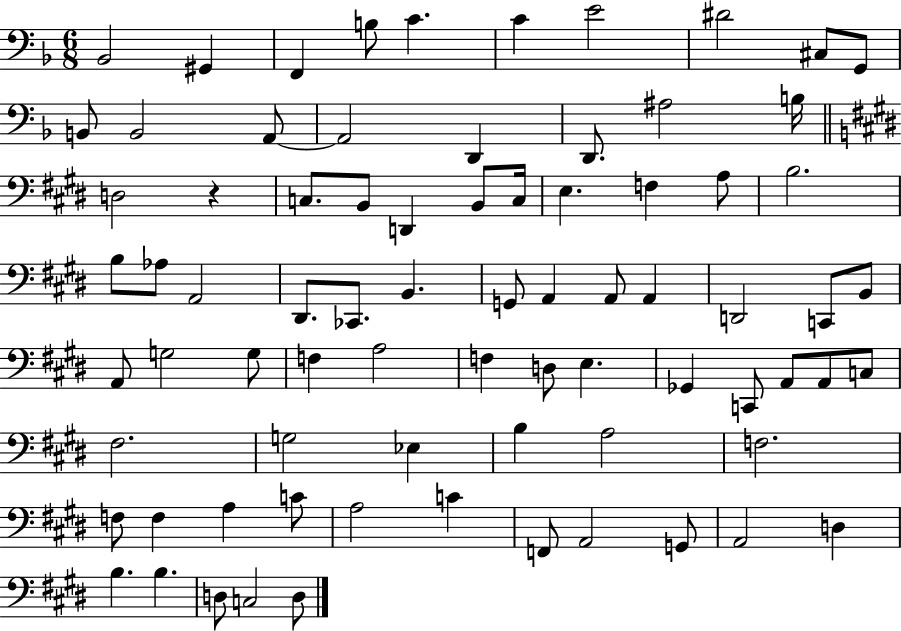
X:1
T:
M:6/8
L:1/8
K:F clef=bass
B,,4 ^G,,2 | F,,2 =B, C3 | C2 E4 | ^D4 ^C, G,, |
=B,, =B,,4 A,,- | A,,4 D,,2 | D,,3/2 ^A,4 =B,/2 ||
K:E clef=bass
=D,4 z2 | =C,3/2 B,, =D,,2 B,, =C,/2 | E,3 =F,2 A, | B,6 |
B, _A, =A,,4 | D,,3/2 _C,,3/2 B,,3 | =G,, A,,2 A,, A,,2 | =D,,4 =C,, B,, |
A,, =G,4 =G, | =F,2 A,4 | =F,2 =D, E,3 | _G,,2 =C,, A,, A,, =C, |
F,6 | =G,4 _E,2 | B,2 A,4 | =F,6 |
=F, =F,2 A,2 =C | A,4 =C2 | =F,, A,,4 =G,, | A,,4 =D,2 |
B,3 B,3 | =D, =C,4 =D, |]